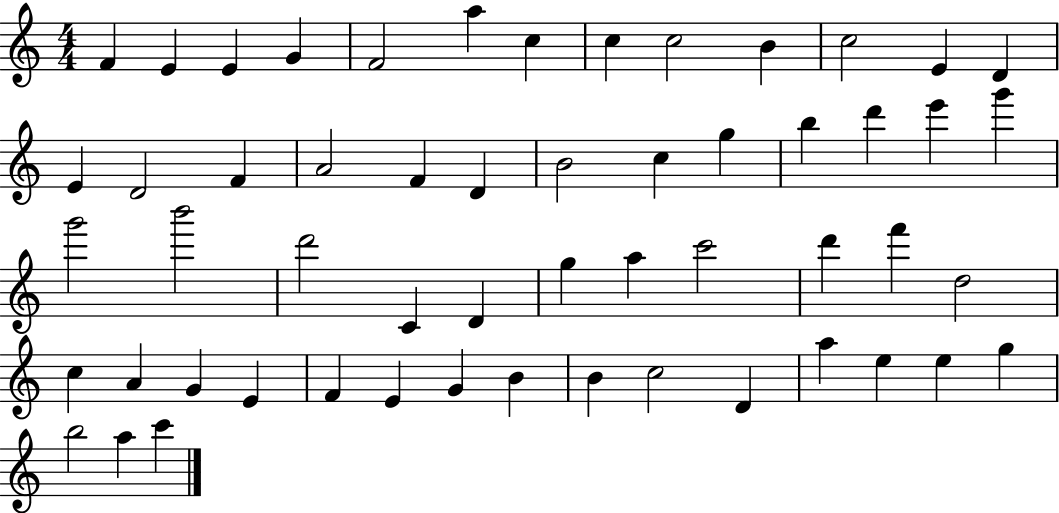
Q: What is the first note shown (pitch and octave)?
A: F4